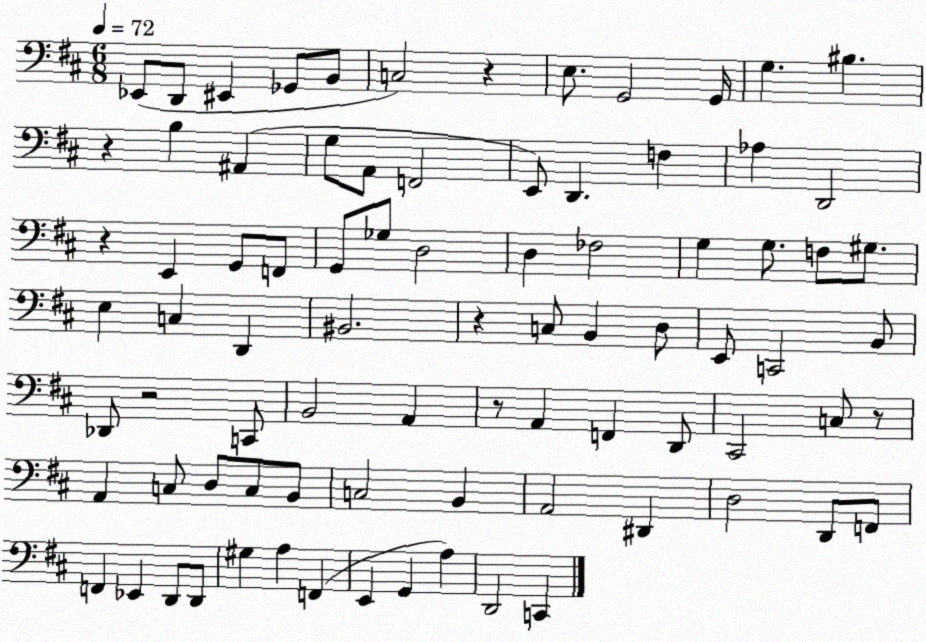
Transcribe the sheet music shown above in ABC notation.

X:1
T:
M:6/8
L:1/8
Q:1/4=72
K:D clef=bass
(_E,, D,, ^E,,2 _G,, B,, | =C,4) z2 | E,3/2 G,,4 G,,/2 | G,3 ^B,3 |
z2 B,2 (^A,,2 | G, A,, =F,,4 | E,,) D,,3 =F,2 | _A,2 D,,4 |
z2 E,,2 G,, =F,, | G,, _G, D,4 | D,2 _F,4 | G,2 G,3/2 =F, ^G,3/2 |
E,2 =C,2 D,,2 | ^B,,6 | z2 =C, B,,2 D, | E,, =C,,4 B,, |
_D,, z4 =C,, | B,,4 A,,2 | z A,,2 =F,,2 D,, | C,,4 =C, z |
A,,2 =C, D, =C, B,, | =C,4 B,,2 | A,,4 ^D,,2 | D,4 D,, =F,, |
=F,,2 _E,,2 D,, D,, | ^G,2 A,2 (=F,,2 | E,,2 G,,2 A,2) | D,,4 =C,,2 |]